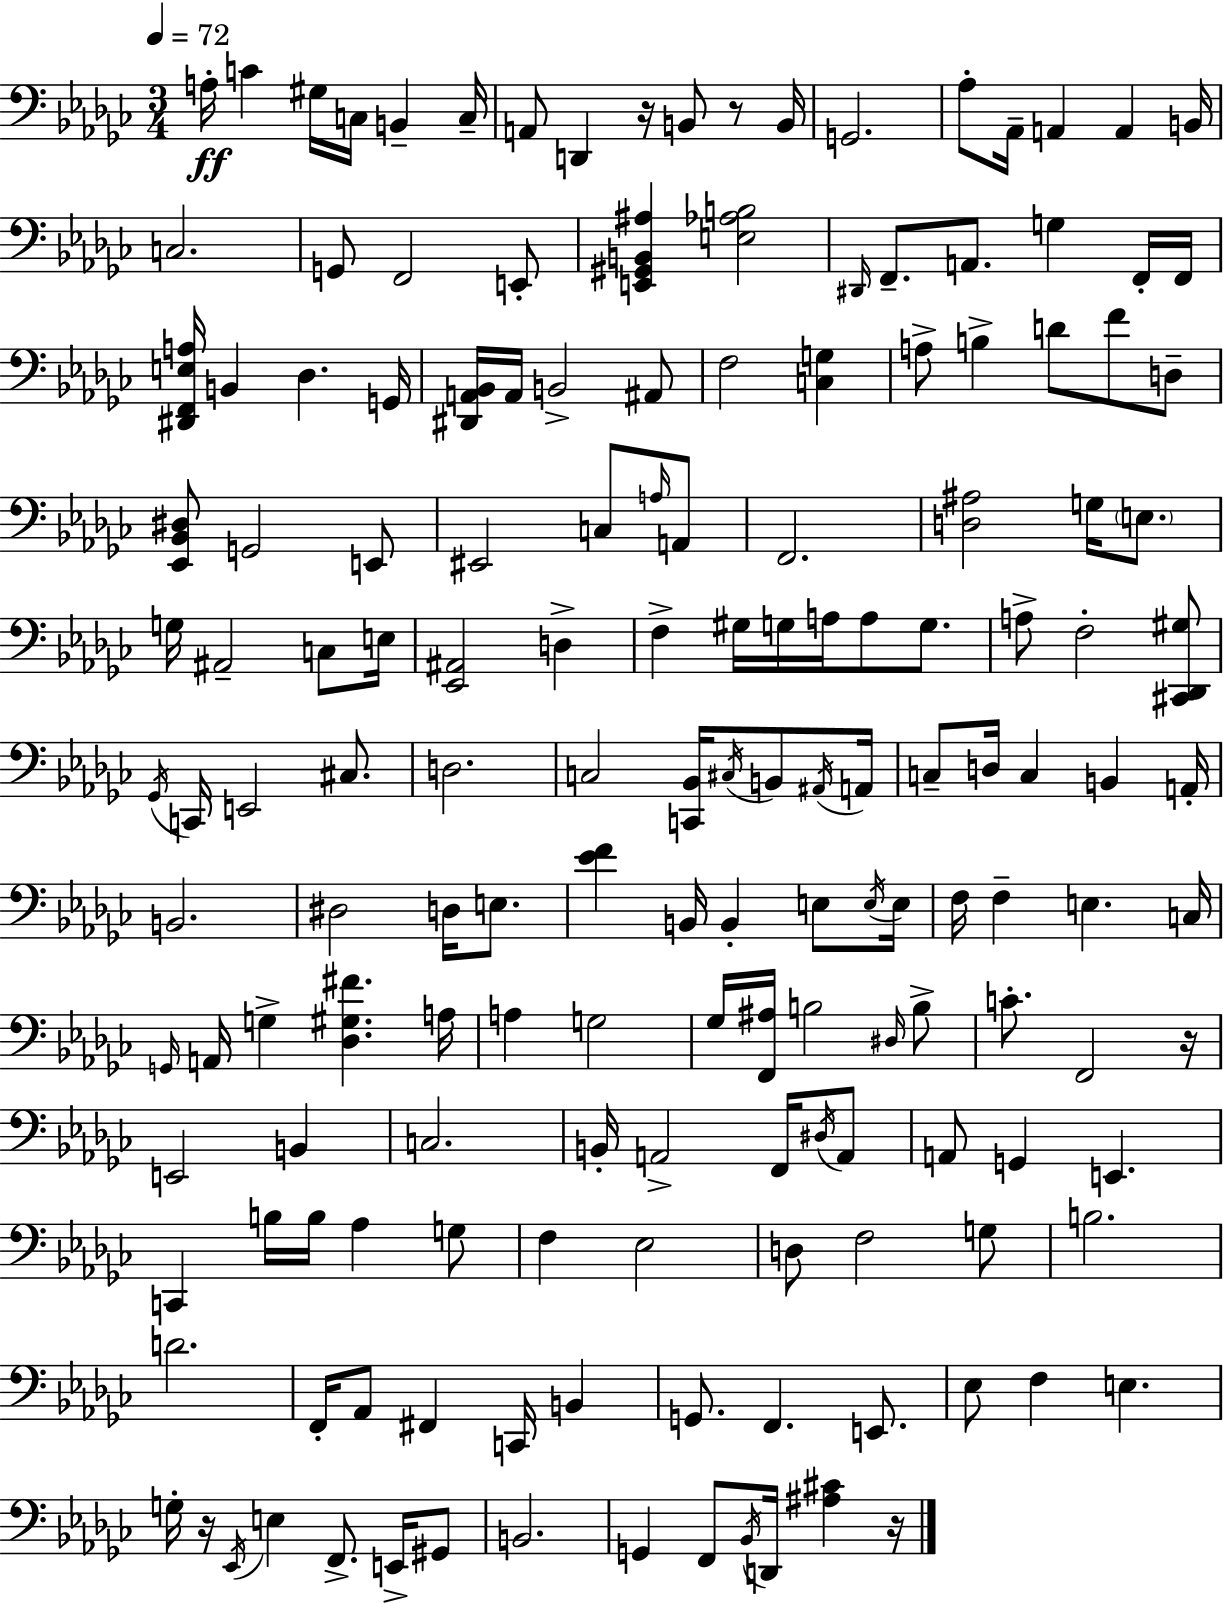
A3/s C4/q G#3/s C3/s B2/q C3/s A2/e D2/q R/s B2/e R/e B2/s G2/h. Ab3/e Ab2/s A2/q A2/q B2/s C3/h. G2/e F2/h E2/e [E2,G#2,B2,A#3]/q [E3,Ab3,B3]/h {D#2/s} F2/e. A2/e. G3/q F2/s F2/s [D#2,F2,E3,A3]/s B2/q Db3/q. G2/s [D#2,A2,Bb2]/s A2/s B2/h A#2/e F3/h [C3,G3]/q A3/e B3/q D4/e F4/e D3/e [Eb2,Bb2,D#3]/e G2/h E2/e E#2/h C3/e {A3/s} A2/e F2/h. [D3,A#3]/h G3/s E3/e. G3/s A#2/h C3/e E3/s [Eb2,A#2]/h D3/q F3/q G#3/s G3/s A3/s A3/e G3/e. A3/e F3/h [C#2,Db2,G#3]/e {Gb2/s} C2/s E2/h C#3/e. D3/h. C3/h [C2,Bb2]/s {C#3/s} B2/e {A#2/s} A2/s C3/e D3/s C3/q B2/q A2/s B2/h. D#3/h D3/s E3/e. [Eb4,F4]/q B2/s B2/q E3/e {E3/s} E3/s F3/s F3/q E3/q. C3/s {G2/s} A2/s G3/q [Db3,G#3,F#4]/q. A3/s A3/q G3/h Gb3/s [F2,A#3]/s B3/h {D#3/s} B3/e C4/e. F2/h R/s E2/h B2/q C3/h. B2/s A2/h F2/s {D#3/s} A2/e A2/e G2/q E2/q. C2/q B3/s B3/s Ab3/q G3/e F3/q Eb3/h D3/e F3/h G3/e B3/h. D4/h. F2/s Ab2/e F#2/q C2/s B2/q G2/e. F2/q. E2/e. Eb3/e F3/q E3/q. G3/s R/s {Eb2/s} E3/q F2/e. E2/s G#2/e B2/h. G2/q F2/e {Bb2/s} D2/s [A#3,C#4]/q R/s